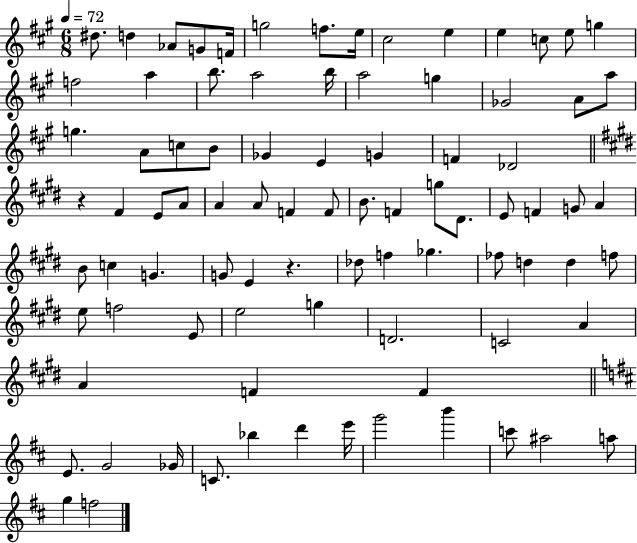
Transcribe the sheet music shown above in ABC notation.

X:1
T:
M:6/8
L:1/8
Q:1/4=72
K:A
^d3/2 =d2 _A =G =F/2 | =g4 =f3/2 e/2 | c4 e2 | e2 =c e =g2 |
=f4 a2 | b3/2 a4 b/2 | a4 =g2 | _G4 A a |
=g3 A =c B | _G2 E2 =G2 | =F2 _D4 ||
K:E
z2 F2 E A | A2 A =F2 =F | B3/2 =F2 =g D3/2 | E =F2 =G A2 |
B =c2 =G3 | =G E2 z3 | _d =f2 _g3 | _f =d2 =d2 =f |
e =f4 E | e4 =g2 | =D6 | =C4 A2 |
A2 =F2 =F2 ||
K:Bm
E3/2 G4 _G/2 | =C3/2 _b2 d'2 e'/2 | g'4 b'2 | =c' ^a4 =a |
g2 =f4 |]